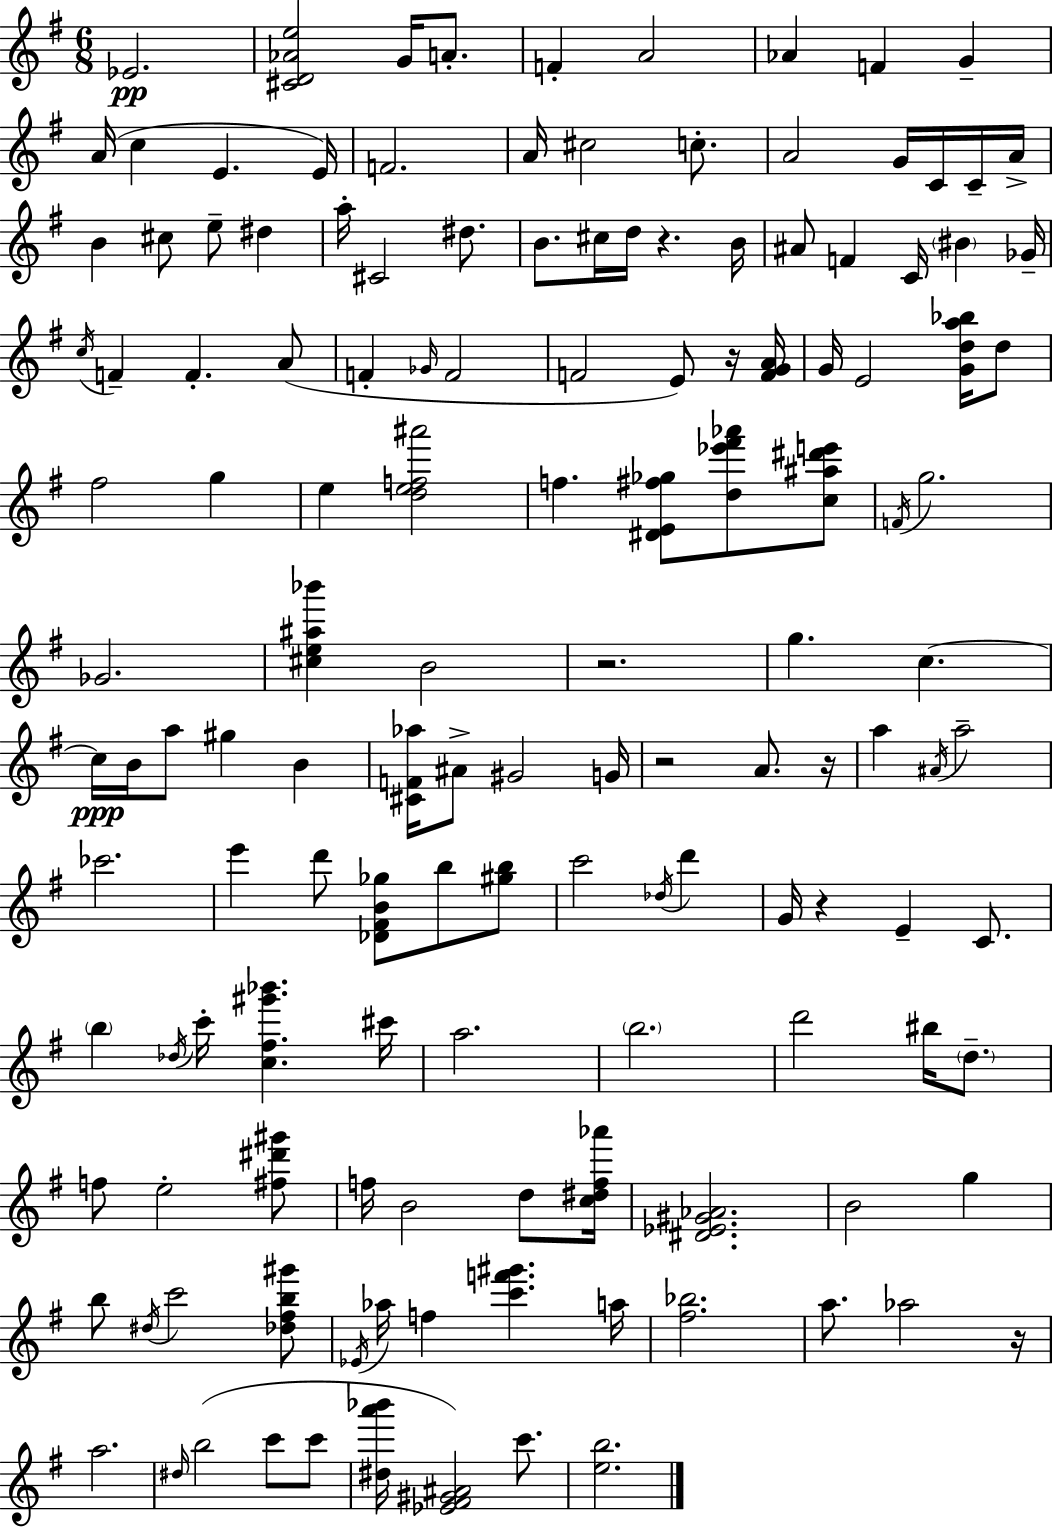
X:1
T:
M:6/8
L:1/8
K:G
!pp!_E6 | [^CD_Ae]4 G/2 .=A3/2 | .=F2 A4 | _A2 =F2 !tenuto!G2 |
(A/2 c2 E3 E/2) | =F6 | A/2 ^c4 .=c3/2 | A4 G/2 C/2 !tenuto!C/2 !accent!A/2 |
B2 ^c !tenuto!e ^d2 | .a/2 ^C4 ^d3/2 | B3/2 ^c/2 d/2 z3 B/2 | ^A =F2 C/2 ^B2 !tenuto!_G/2 |
{/c/2} !tenuto!=F2 .=F3 (A | .=F2 {_G/2} =F4 | =F4 E) z/2 [=FGA]/2 | G/2 E4 [Gda_b]/2 d |
f4 g2 | e2 [de=f^a']4 | =f3 [^DE^f_g] [=d_e'^f'_a'] [c^a^d'=e'] | {/=F/2} g6 |
_G6 | [^ce^a_b']2 =B4 | z6 | g3 c3- |
!ppp!c/2 B/2 a ^g2 B2 | [^C=F_a]/2 !accent!^A ^G4 =G/2 | z4 A3/2 z/2 | a2 {/^A/2} !tenuto!=a4 |
_c'6 | e'2 d' [_DFB_g] b [^gb] | c'4 {/_d/2} =d'2 | G/2 z2 !tenuto!E2 C3/2 |
b2 {/_d/2} .c'/2 [cf^g'_b']3 ^c'/2 | a6 | b6 | d'4 ^b/2 !tenuto!d3/2 |
=f .e4 [^f^d'^g'] | =f/2 B4 d [c^d=f_a']/2 | [^D_E^G_A]6 | B4 g2 |
b {/^d/2} c'4 [_dfb^g'] | {/_E/2} _a/2 =f2 [c'=f'^g']3 =a/2 | [f_b]6 | a3/2 _a4 z/2 |
a6 | {^d/2} (b4 c' c' | [^da'_b']/2 [_EF^G^A]4) c'3/2 | [eb]6 |]